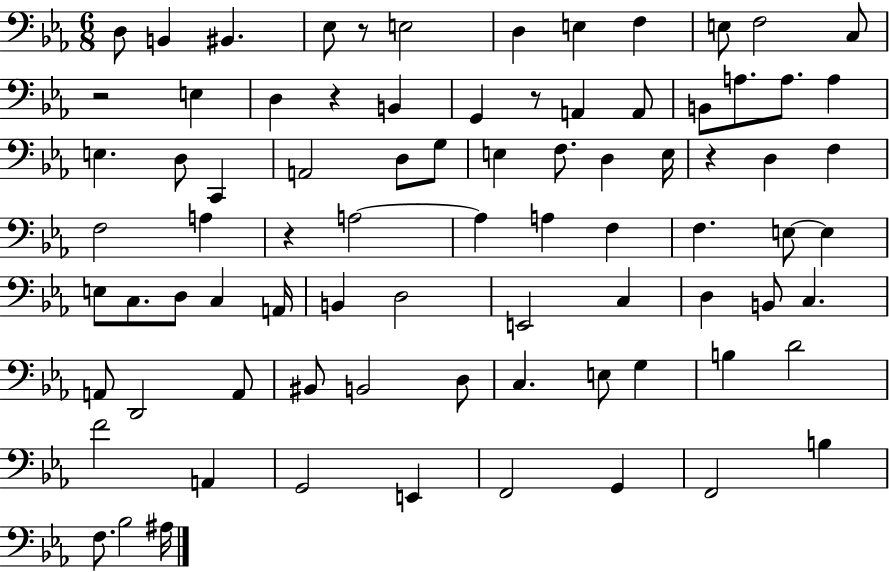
{
  \clef bass
  \numericTimeSignature
  \time 6/8
  \key ees \major
  d8 b,4 bis,4. | ees8 r8 e2 | d4 e4 f4 | e8 f2 c8 | \break r2 e4 | d4 r4 b,4 | g,4 r8 a,4 a,8 | b,8 a8. a8. a4 | \break e4. d8 c,4 | a,2 d8 g8 | e4 f8. d4 e16 | r4 d4 f4 | \break f2 a4 | r4 a2~ | a4 a4 f4 | f4. e8~ e4 | \break e8 c8. d8 c4 a,16 | b,4 d2 | e,2 c4 | d4 b,8 c4. | \break a,8 d,2 a,8 | bis,8 b,2 d8 | c4. e8 g4 | b4 d'2 | \break f'2 a,4 | g,2 e,4 | f,2 g,4 | f,2 b4 | \break f8. bes2 ais16 | \bar "|."
}